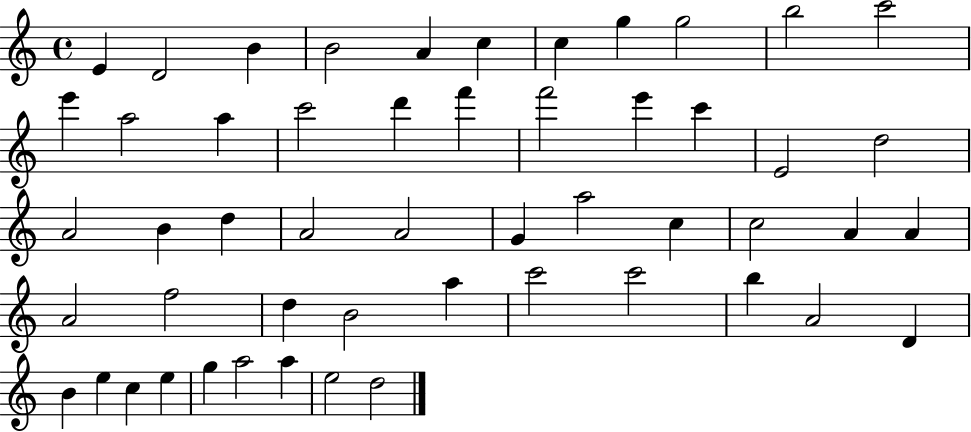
{
  \clef treble
  \time 4/4
  \defaultTimeSignature
  \key c \major
  e'4 d'2 b'4 | b'2 a'4 c''4 | c''4 g''4 g''2 | b''2 c'''2 | \break e'''4 a''2 a''4 | c'''2 d'''4 f'''4 | f'''2 e'''4 c'''4 | e'2 d''2 | \break a'2 b'4 d''4 | a'2 a'2 | g'4 a''2 c''4 | c''2 a'4 a'4 | \break a'2 f''2 | d''4 b'2 a''4 | c'''2 c'''2 | b''4 a'2 d'4 | \break b'4 e''4 c''4 e''4 | g''4 a''2 a''4 | e''2 d''2 | \bar "|."
}